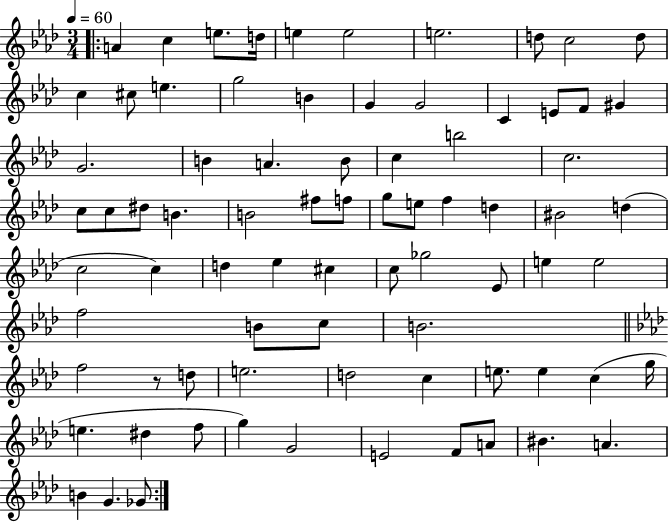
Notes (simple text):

A4/q C5/q E5/e. D5/s E5/q E5/h E5/h. D5/e C5/h D5/e C5/q C#5/e E5/q. G5/h B4/q G4/q G4/h C4/q E4/e F4/e G#4/q G4/h. B4/q A4/q. B4/e C5/q B5/h C5/h. C5/e C5/e D#5/e B4/q. B4/h F#5/e F5/e G5/e E5/e F5/q D5/q B#4/h D5/q C5/h C5/q D5/q Eb5/q C#5/q C5/e Gb5/h Eb4/e E5/q E5/h F5/h B4/e C5/e B4/h. F5/h R/e D5/e E5/h. D5/h C5/q E5/e. E5/q C5/q G5/s E5/q. D#5/q F5/e G5/q G4/h E4/h F4/e A4/e B#4/q. A4/q. B4/q G4/q. Gb4/e